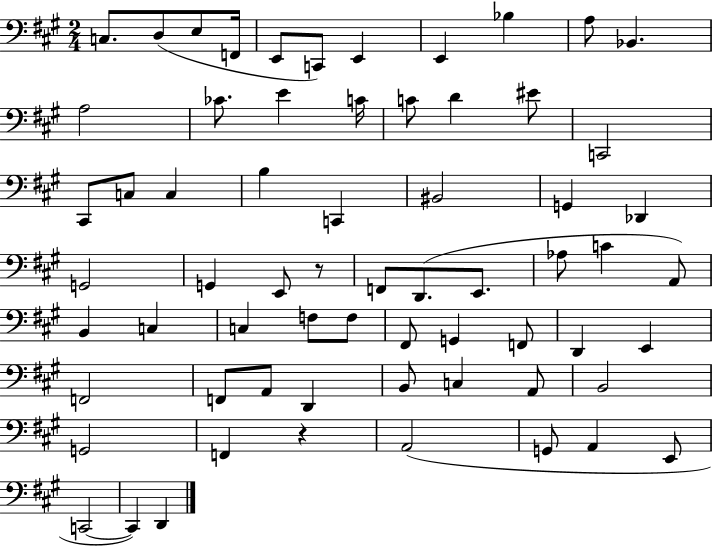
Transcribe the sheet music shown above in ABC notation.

X:1
T:
M:2/4
L:1/8
K:A clef=bass
=C,3/2 (D, E, =F,,/2 | E,, =C,,) E,,2 | E,,2 _B,2 | A, _B,,3 |
A,4 | _C3/2 E2 =C/2 | =C D2 ^E | =C,,4 |
C,, =C, =C,2 | B,2 =C,,2 | ^B,,4 | =G,,2 _D,,2 |
=G,,4 | =G,,2 E,, z | =F,, (D,,3/2 E,,3/2 | _A, =C2 =A,,) |
B,,2 =C,2 | =C,2 =F, =F, | F,, =G,,2 =F,, | D,,2 E,,2 |
=F,,4 | =F,, A,, D,,2 | B,, =C,2 A,, | B,,4 |
=G,,4 | =F,,2 z2 | (A,,4 | =G,, A,,2 E,, |
=C,,4- | =C,,2) D,,2 |]